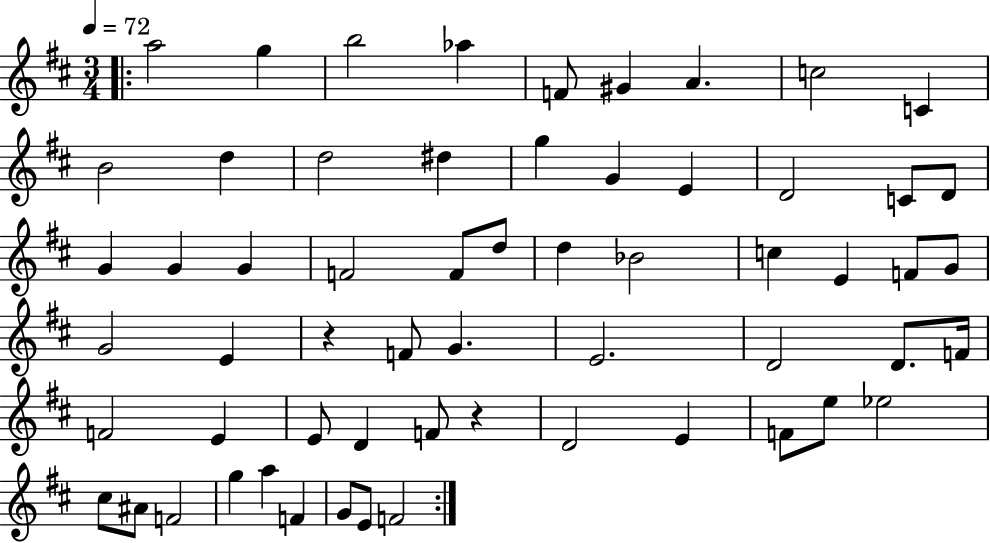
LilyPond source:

{
  \clef treble
  \numericTimeSignature
  \time 3/4
  \key d \major
  \tempo 4 = 72
  \repeat volta 2 { \bar ".|:" a''2 g''4 | b''2 aes''4 | f'8 gis'4 a'4. | c''2 c'4 | \break b'2 d''4 | d''2 dis''4 | g''4 g'4 e'4 | d'2 c'8 d'8 | \break g'4 g'4 g'4 | f'2 f'8 d''8 | d''4 bes'2 | c''4 e'4 f'8 g'8 | \break g'2 e'4 | r4 f'8 g'4. | e'2. | d'2 d'8. f'16 | \break f'2 e'4 | e'8 d'4 f'8 r4 | d'2 e'4 | f'8 e''8 ees''2 | \break cis''8 ais'8 f'2 | g''4 a''4 f'4 | g'8 e'8 f'2 | }
}